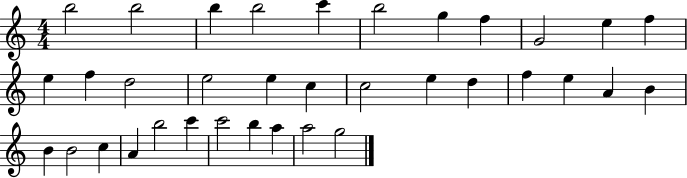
X:1
T:
M:4/4
L:1/8
K:C
b4 b4 | b2 b4 c'2 | b4 g2 f2 | G4 e2 f2 |
e2 f2 d4 | e4 e2 c2 | c4 e2 d2 | f2 e2 A2 B2 |
B2 B4 c2 | A2 b4 c'2 | c'4 b2 a2 | a4 g4 |]